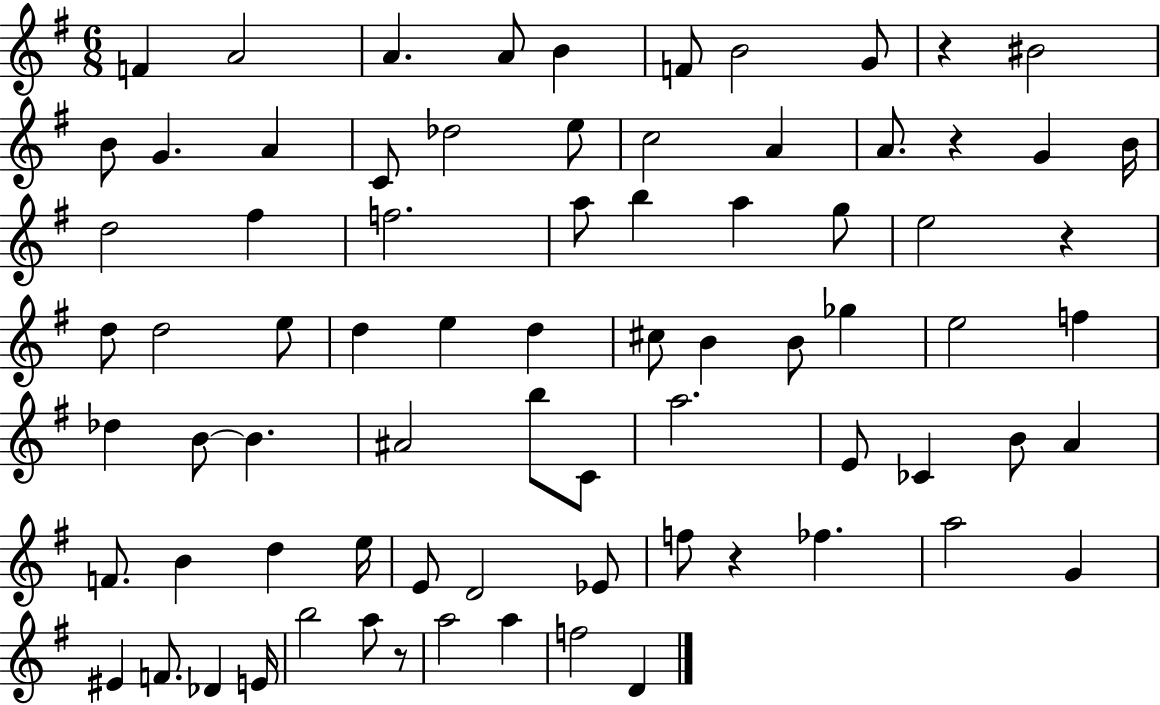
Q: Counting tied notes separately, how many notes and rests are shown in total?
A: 77